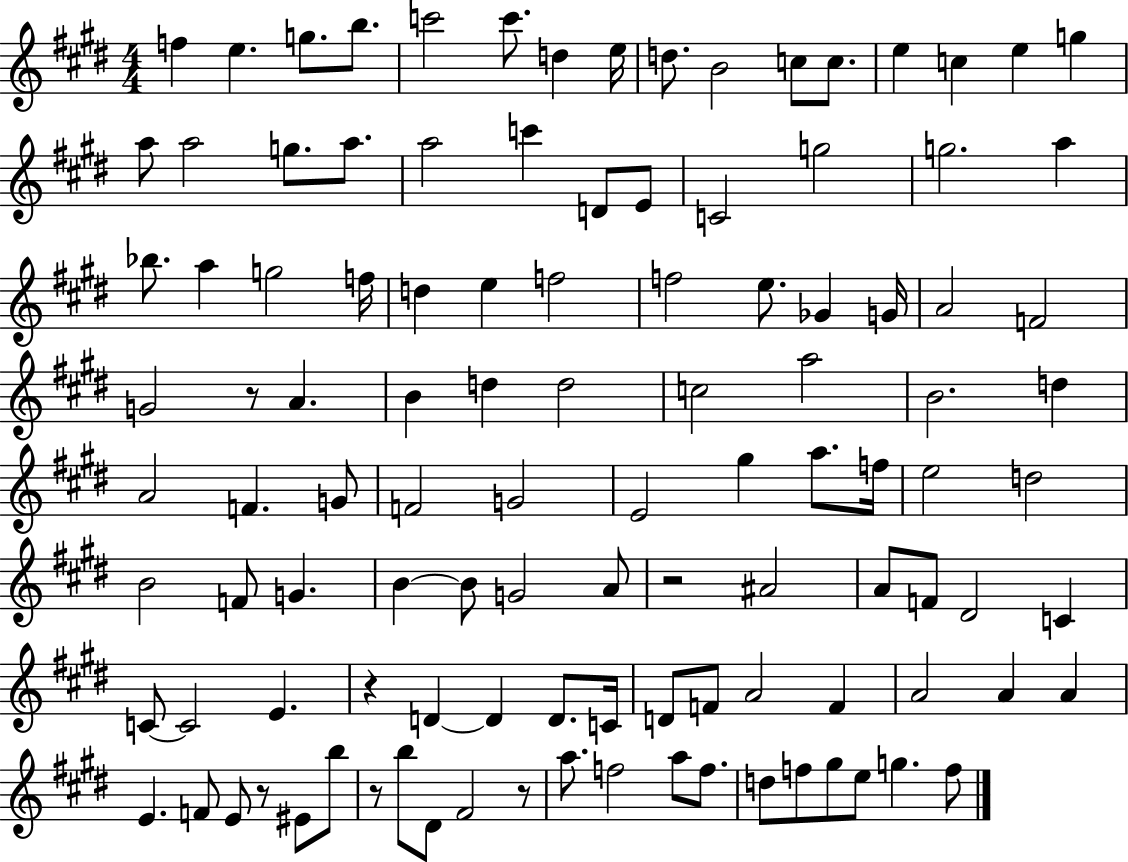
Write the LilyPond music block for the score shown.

{
  \clef treble
  \numericTimeSignature
  \time 4/4
  \key e \major
  f''4 e''4. g''8. b''8. | c'''2 c'''8. d''4 e''16 | d''8. b'2 c''8 c''8. | e''4 c''4 e''4 g''4 | \break a''8 a''2 g''8. a''8. | a''2 c'''4 d'8 e'8 | c'2 g''2 | g''2. a''4 | \break bes''8. a''4 g''2 f''16 | d''4 e''4 f''2 | f''2 e''8. ges'4 g'16 | a'2 f'2 | \break g'2 r8 a'4. | b'4 d''4 d''2 | c''2 a''2 | b'2. d''4 | \break a'2 f'4. g'8 | f'2 g'2 | e'2 gis''4 a''8. f''16 | e''2 d''2 | \break b'2 f'8 g'4. | b'4~ b'8 g'2 a'8 | r2 ais'2 | a'8 f'8 dis'2 c'4 | \break c'8~ c'2 e'4. | r4 d'4~ d'4 d'8. c'16 | d'8 f'8 a'2 f'4 | a'2 a'4 a'4 | \break e'4. f'8 e'8 r8 eis'8 b''8 | r8 b''8 dis'8 fis'2 r8 | a''8. f''2 a''8 f''8. | d''8 f''8 gis''8 e''8 g''4. f''8 | \break \bar "|."
}